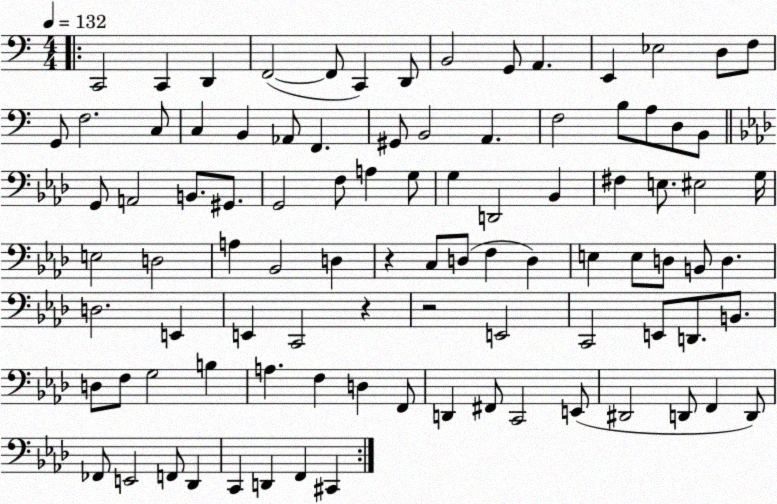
X:1
T:
M:4/4
L:1/8
Q:1/4=132
K:C clef=bass
|: C,,4 C,,2 D,,2 | (F,,4- F,, C,,2) D,, | B,,4 G,, A,,3 | E,,2 _E,4 D, F, |
G,, F,6 C, | C,2 B,,2 _A,, F,,3 | ^G,, B,,4 A,,3 | F,4 B, A, D, B,, ||
K:Fm clef=bass
G,, =A,,4 =B,,3/2 ^G,,3/2 | G,,4 F, =A,2 G, | G,2 =D,,4 B,,2 | ^F,2 =E,3/2 ^E,4 G,/2 |
=E,4 =D,4 | =A,2 B,,4 =D,2 | z2 C, (=D, F,2 =D,2) | =E,2 =E, =D, =B,, =D,3 |
=D,6 =E,,2 | =E,,2 C,,4 z2 | z4 =E,,4 | C,,4 =E,, =D,,3/2 =B,,3/2 |
=D, F, G,4 =B,2 | =A,3 F,2 =D,2 F,, | =D,,2 ^F,, C,,4 (=E,, | ^D,,4 =D,, F,,2 =D,,) |
_F,, =E,,4 =F,, D,,2 | C,,2 =D,,2 F,,2 ^C,,2 :|